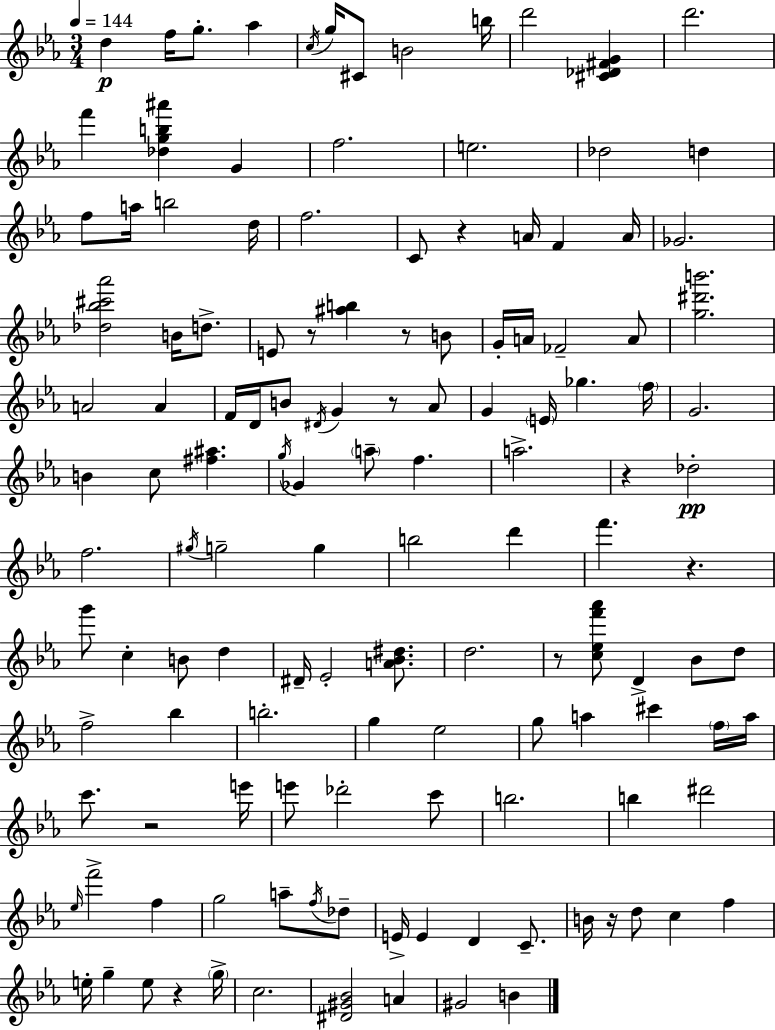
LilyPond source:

{
  \clef treble
  \numericTimeSignature
  \time 3/4
  \key c \minor
  \tempo 4 = 144
  d''4\p f''16 g''8.-. aes''4 | \acciaccatura { c''16 } g''16 cis'8 b'2 b''16 | d'''2 <cis' des' fis' g'>4 | d'''2. | \break f'''4 <des'' g'' b'' ais'''>4 g'4 | f''2. | e''2. | des''2 d''4 | \break f''8 a''16 b''2 d''16 | f''2. | c'8 r4 a'16 f'4 a'16 | ges'2. | \break <des'' bes'' cis''' aes'''>2 b'16 d''8.-> | e'8 r8 <ais'' b''>4 r8 b'8 | g'16-. a'16 fes'2-- a'8 | <g'' dis''' b'''>2. | \break a'2 a'4 | f'16 d'16 b'8 \acciaccatura { dis'16 } g'4 r8 aes'8 | g'4 \parenthesize e'16 ges''4. \parenthesize f''16 | g'2. | \break b'4 c''8 <fis'' ais''>4. | \acciaccatura { g''16 } ges'4 \parenthesize a''8-- f''4. | a''2.-> | r4 des''2-.\pp | \break f''2. | \acciaccatura { gis''16 } g''2-- g''4 | b''2 d'''4 | f'''4. r4. | \break g'''8 c''4-. b'8 d''4 | dis'16-- ees'2-. <a' bes' dis''>8. | d''2. | r8 <c'' ees'' f''' aes'''>8 d'4-> bes'8 d''8 | \break f''2-> bes''4 | b''2.-. | g''4 ees''2 | g''8 a''4 cis'''4 \parenthesize f''16 a''16 | \break c'''8. r2 e'''16 | e'''8 des'''2-. c'''8 | b''2. | b''4 dis'''2 | \break \grace { ees''16 } f'''2-> f''4 | g''2 a''8-- \acciaccatura { f''16 } des''8-- | e'16-> e'4 d'4 c'8.-- | b'16 r16 d''8 c''4 f''4 | \break e''16-. g''4-- e''8 r4 \parenthesize g''16-> | c''2. | <dis' gis' bes'>2 a'4 | gis'2 b'4 | \break \bar "|."
}